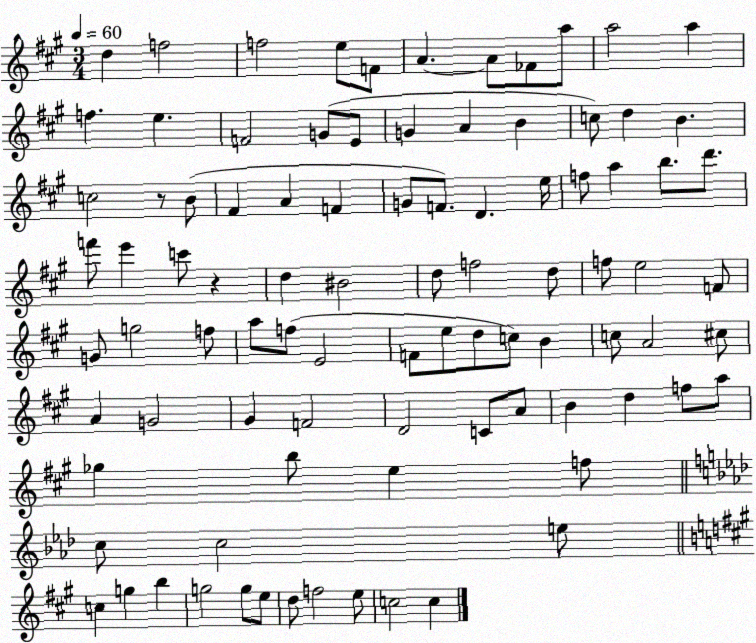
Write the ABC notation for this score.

X:1
T:
M:3/4
L:1/8
Q:1/4=60
K:A
d2 =f4 | =f4 e =F | A3- A _F a | a4 a2 |
=f3 e3 | =F4 (=G E | =G2 A2 B2 | =c) d2 B3 |
=c4 z (B | F2 A2 =F2 | =G =F3/2) D3 e/2 | =f a2 b3/2 d'3/2 |
=f' e'2 =c' z2 | d2 ^B4 | d =f4 d | =f e4 =F |
=G =g4 =f | a (=f E4 | =F e d =c) B2 | =c A4 ^c |
A2 =G4 | G2 =F4 | D4 =C A | B2 d2 =f a |
_g2 b e2 =f ||
K:Fm
c c4 =e ||
K:A
=c2 =g2 b2 | =g4 =g e | d =f4 e | =c4 =c2 |]